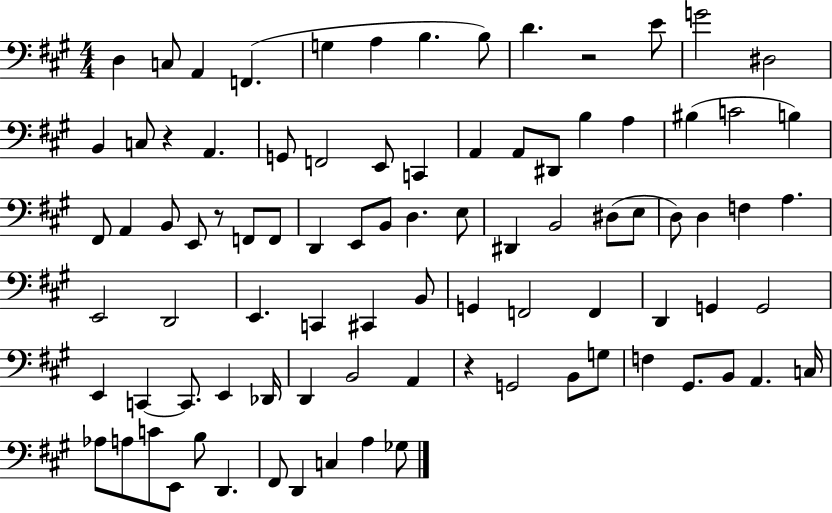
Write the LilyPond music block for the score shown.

{
  \clef bass
  \numericTimeSignature
  \time 4/4
  \key a \major
  d4 c8 a,4 f,4.( | g4 a4 b4. b8) | d'4. r2 e'8 | g'2 dis2 | \break b,4 c8 r4 a,4. | g,8 f,2 e,8 c,4 | a,4 a,8 dis,8 b4 a4 | bis4( c'2 b4) | \break fis,8 a,4 b,8 e,8 r8 f,8 f,8 | d,4 e,8 b,8 d4. e8 | dis,4 b,2 dis8( e8 | d8) d4 f4 a4. | \break e,2 d,2 | e,4. c,4 cis,4 b,8 | g,4 f,2 f,4 | d,4 g,4 g,2 | \break e,4 c,4~ c,8. e,4 des,16 | d,4 b,2 a,4 | r4 g,2 b,8 g8 | f4 gis,8. b,8 a,4. c16 | \break aes8 a8 c'8 e,8 b8 d,4. | fis,8 d,4 c4 a4 ges8 | \bar "|."
}